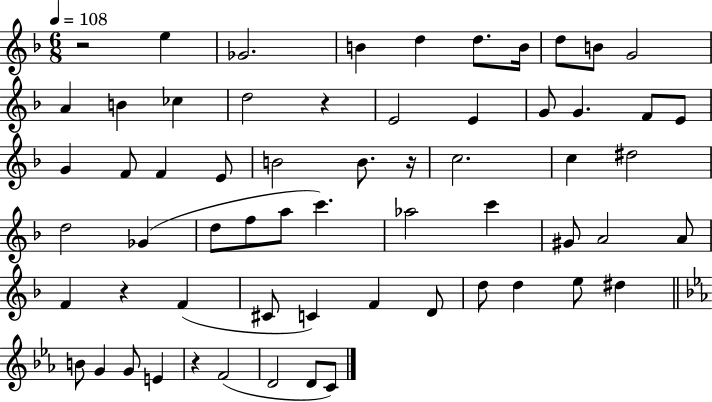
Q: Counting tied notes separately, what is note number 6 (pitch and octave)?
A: B4